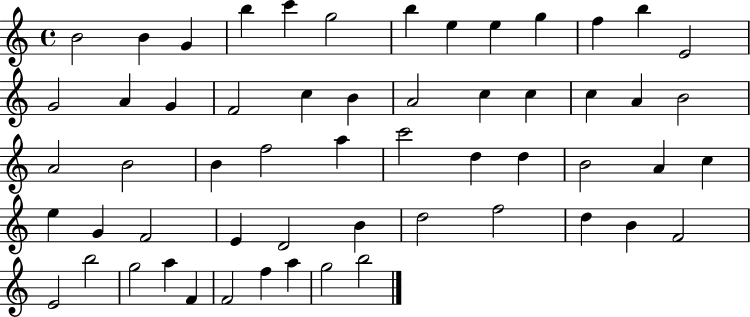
X:1
T:
M:C
L:1/8
K:C
B4 B2 G2 | b2 c'2 g4 | b2 e2 e2 g2 | f2 b2 E4 |
G4 A2 G2 | F4 c2 B2 | A4 c2 c2 | c2 A2 B4 |
A4 B4 | B2 f4 a2 | c'4 d2 d2 | B4 A2 c2 |
e2 G2 F4 | E2 D4 B2 | d4 f4 | d2 B2 F4 |
E4 b4 | g4 a2 F2 | F4 f2 a2 | g4 b4 |]